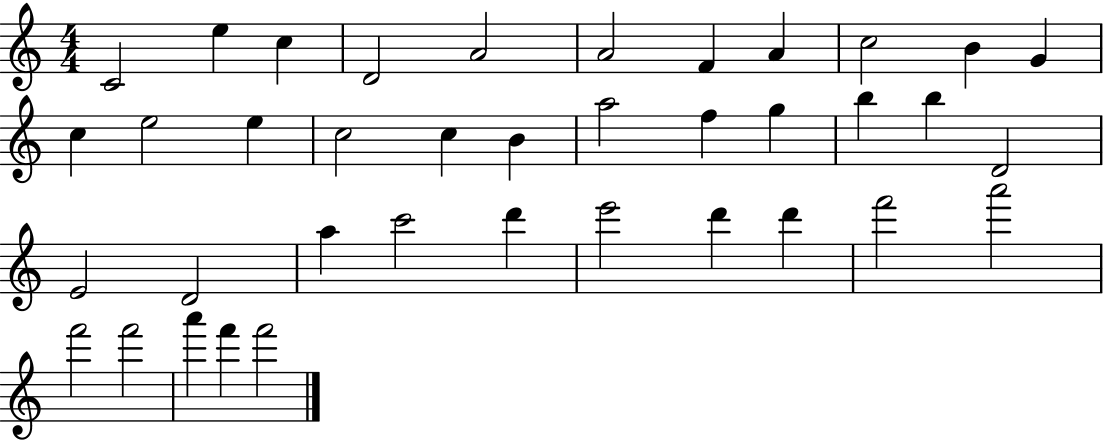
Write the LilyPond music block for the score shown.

{
  \clef treble
  \numericTimeSignature
  \time 4/4
  \key c \major
  c'2 e''4 c''4 | d'2 a'2 | a'2 f'4 a'4 | c''2 b'4 g'4 | \break c''4 e''2 e''4 | c''2 c''4 b'4 | a''2 f''4 g''4 | b''4 b''4 d'2 | \break e'2 d'2 | a''4 c'''2 d'''4 | e'''2 d'''4 d'''4 | f'''2 a'''2 | \break f'''2 f'''2 | a'''4 f'''4 f'''2 | \bar "|."
}